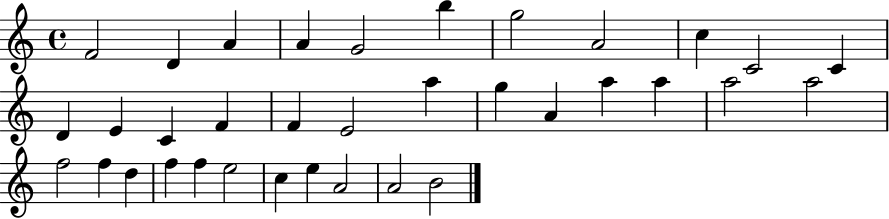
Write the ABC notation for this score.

X:1
T:
M:C
L:1/8
K:C
F4 D2 A2 | A2 G4 b2 | g4 A4 | c2 C4 C2 |
D2 E2 C2 F2 | F2 E4 a2 | g2 A2 a2 a2 | a4 a4 |
f4 f2 d2 | f2 f2 e4 | c2 e2 A4 | A4 B4 |]